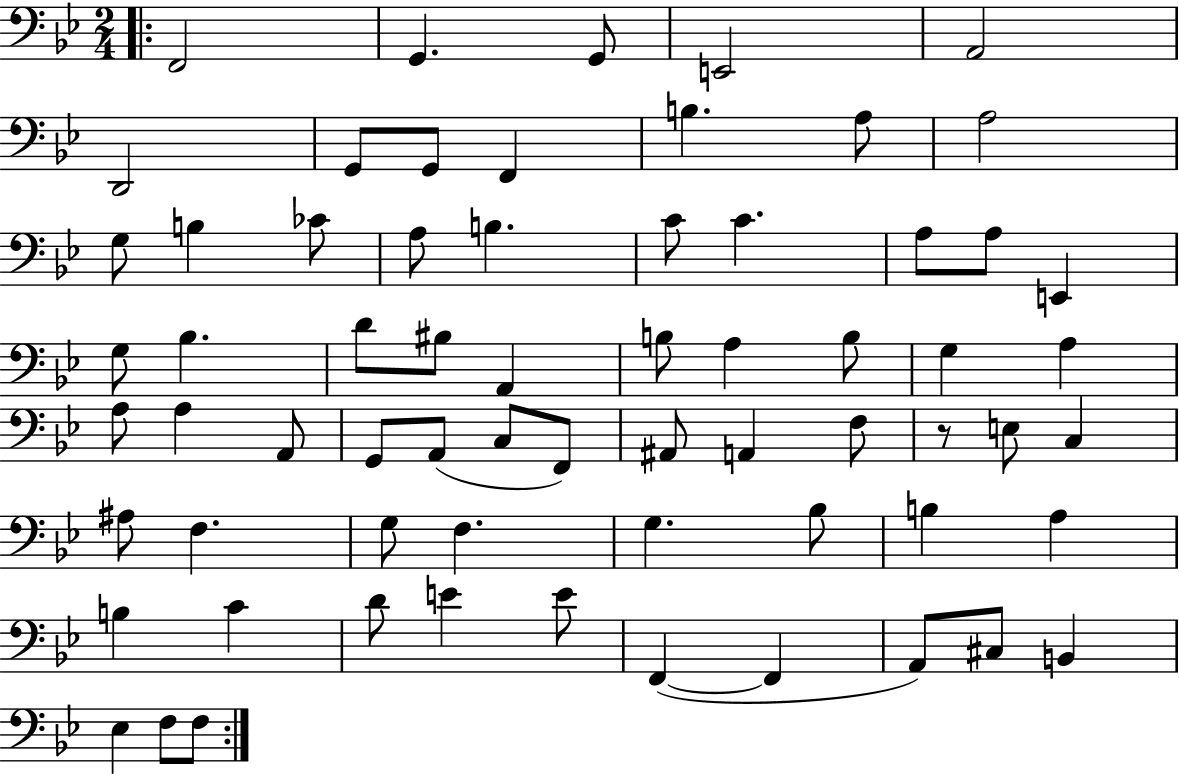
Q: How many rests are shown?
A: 1